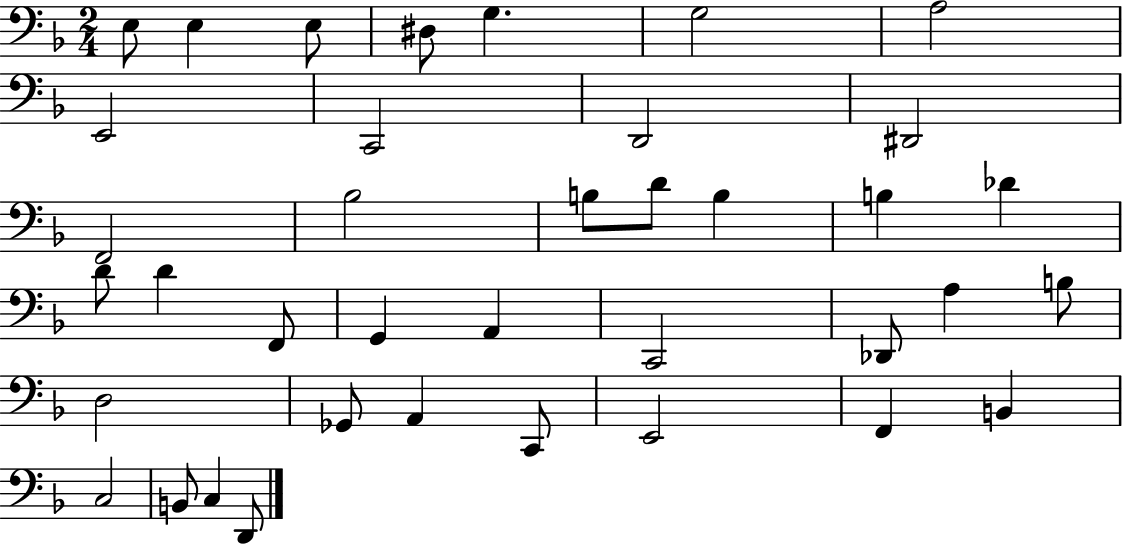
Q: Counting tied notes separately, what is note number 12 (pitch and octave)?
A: F2